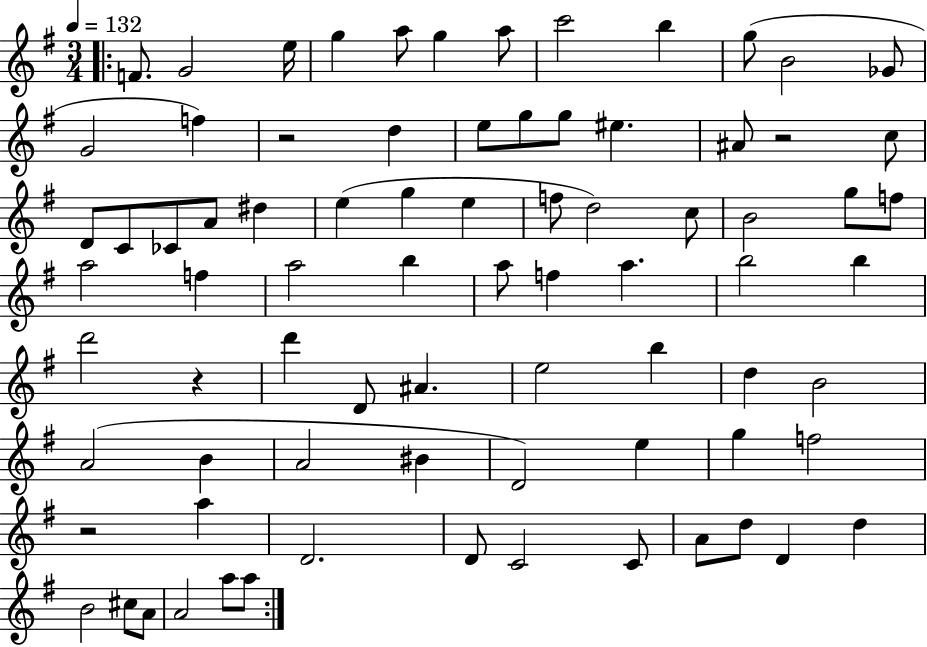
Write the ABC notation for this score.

X:1
T:
M:3/4
L:1/8
Q:1/4=132
K:G
|: =F3/2 G4 e/2 | g2 a g2 a | c'4 b2 | (g B4 _G |
G4 =f2) | z4 d2 | e g g ^e3 | ^A z4 c |
D C _C A ^d2 | (e2 g2 e2 | =f d4) c | B4 g =f |
a4 =f2 | a4 b2 | a =f2 a3 | b4 b2 |
d'4 z2 | d'2 D ^A3 | e4 b2 | d2 B4 |
(A4 B2 | A4 ^B2 | D4) e2 | g2 =f4 |
z4 a2 | D6 | D C4 C | A d D2 d2 |
B4 ^c A | A4 a a :|